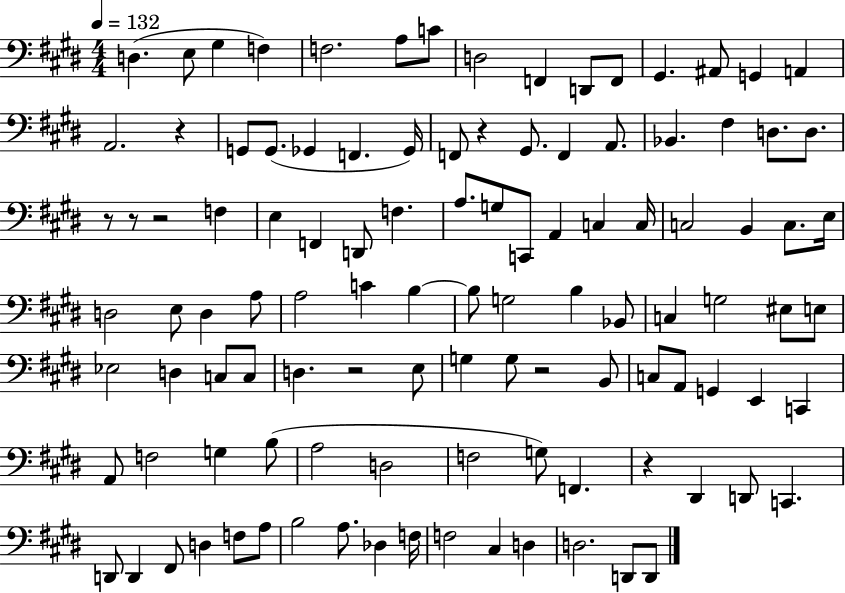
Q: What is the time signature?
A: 4/4